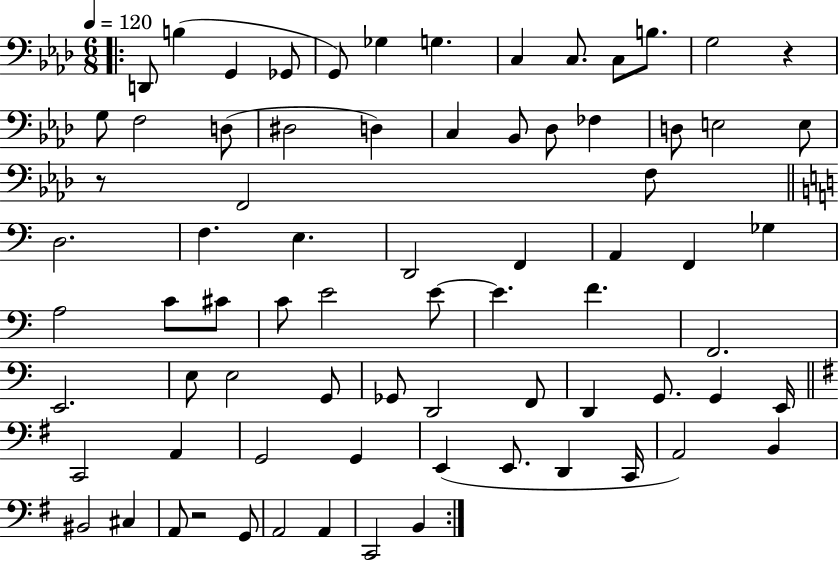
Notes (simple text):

D2/e B3/q G2/q Gb2/e G2/e Gb3/q G3/q. C3/q C3/e. C3/e B3/e. G3/h R/q G3/e F3/h D3/e D#3/h D3/q C3/q Bb2/e Db3/e Fb3/q D3/e E3/h E3/e R/e F2/h F3/e D3/h. F3/q. E3/q. D2/h F2/q A2/q F2/q Gb3/q A3/h C4/e C#4/e C4/e E4/h E4/e E4/q. F4/q. F2/h. E2/h. E3/e E3/h G2/e Gb2/e D2/h F2/e D2/q G2/e. G2/q E2/s C2/h A2/q G2/h G2/q E2/q E2/e. D2/q C2/s A2/h B2/q B#2/h C#3/q A2/e R/h G2/e A2/h A2/q C2/h B2/q